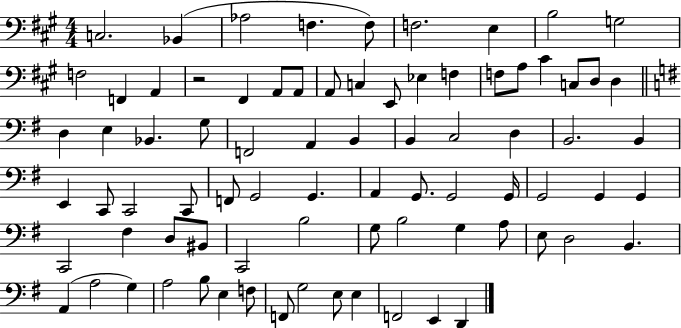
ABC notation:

X:1
T:
M:4/4
L:1/8
K:A clef=bass
=C,6 (_B,,2 | _A,4 =F,3 =F,) | =F,6 E,2 | B,4 =G,4 |
=F,4 =F,,2 A,,2 | z4 F,,2 A,, A,, | A,, =C,2 E,, _E,2 =F,2 | =F, A, C2 =C, D, D,2 ||
K:G clef=bass
D,2 E,2 _B,,3 G, | =F,,4 A,,2 B,,2 | B,,2 C,4 D,2 | B,,6 B,,2 |
E,,2 C,, C,,4 C,, | =F,, G,,4 G,,3 | A,,2 G,,3/2 G,,4 G,,/2 | G,,4 G,,2 G,,2 |
C,,4 F,2 D, ^B,, | C,,4 B,4 | G, B,4 G,2 A, | E, D,4 B,,3 |
(A,,2 A,4 G,2) | A,4 B, E,2 =F, | =F,, G,4 E, E,2 | =F,,4 E,,2 D,,2 |]